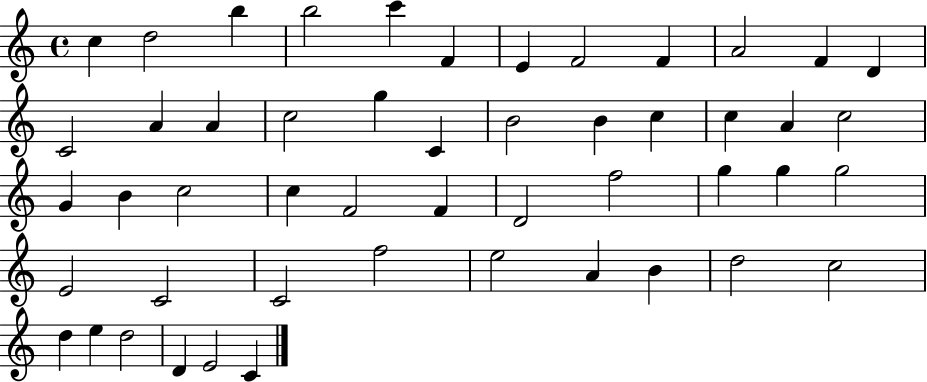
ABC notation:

X:1
T:
M:C
L:1/8
K:C
c2 d4 b2 | b4 c'2 F2 | E2 F4 F2 | A4 F2 D2 |
C4 A2 A2 | c4 g2 C2 | B4 B2 c2 | c2 A2 c4 |
G2 B2 c4 | c2 F4 F2 | D4 f4 | g2 g2 g4 |
E4 C4 | C4 f4 | e4 A2 B2 | d4 c4 |
d2 e2 d4 | D2 E4 C2 |]